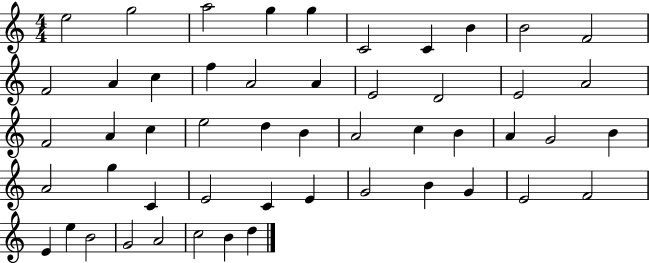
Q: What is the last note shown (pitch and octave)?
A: D5